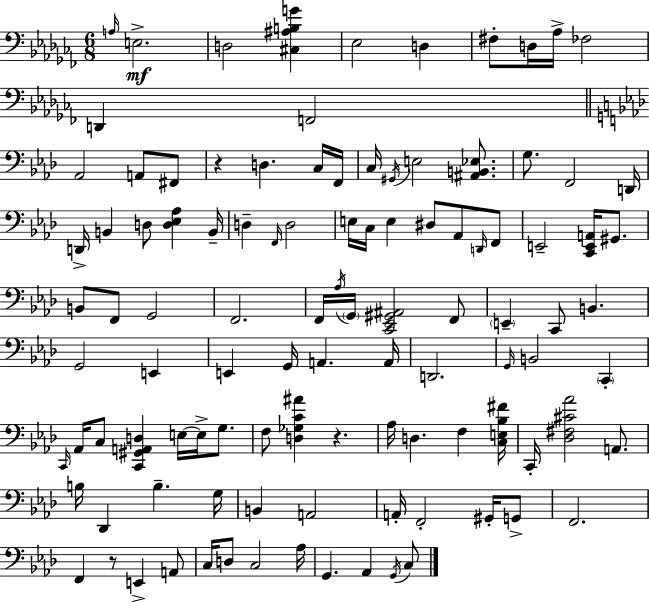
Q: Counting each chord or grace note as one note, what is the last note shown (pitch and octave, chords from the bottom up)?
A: C3